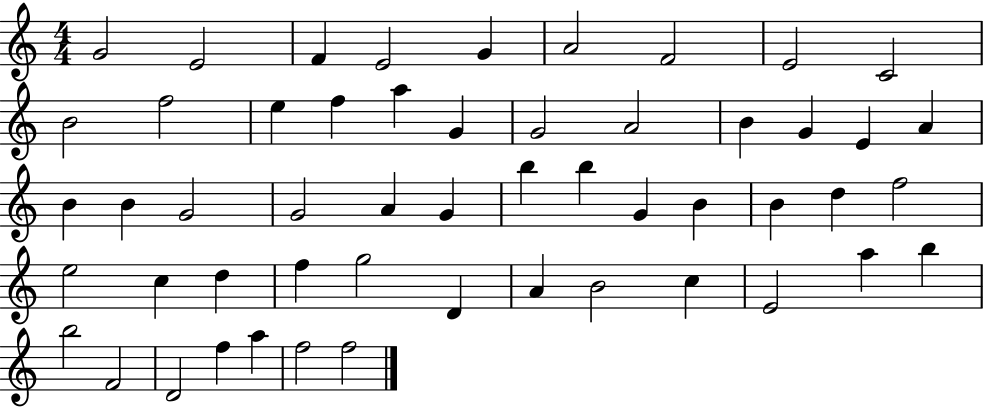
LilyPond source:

{
  \clef treble
  \numericTimeSignature
  \time 4/4
  \key c \major
  g'2 e'2 | f'4 e'2 g'4 | a'2 f'2 | e'2 c'2 | \break b'2 f''2 | e''4 f''4 a''4 g'4 | g'2 a'2 | b'4 g'4 e'4 a'4 | \break b'4 b'4 g'2 | g'2 a'4 g'4 | b''4 b''4 g'4 b'4 | b'4 d''4 f''2 | \break e''2 c''4 d''4 | f''4 g''2 d'4 | a'4 b'2 c''4 | e'2 a''4 b''4 | \break b''2 f'2 | d'2 f''4 a''4 | f''2 f''2 | \bar "|."
}